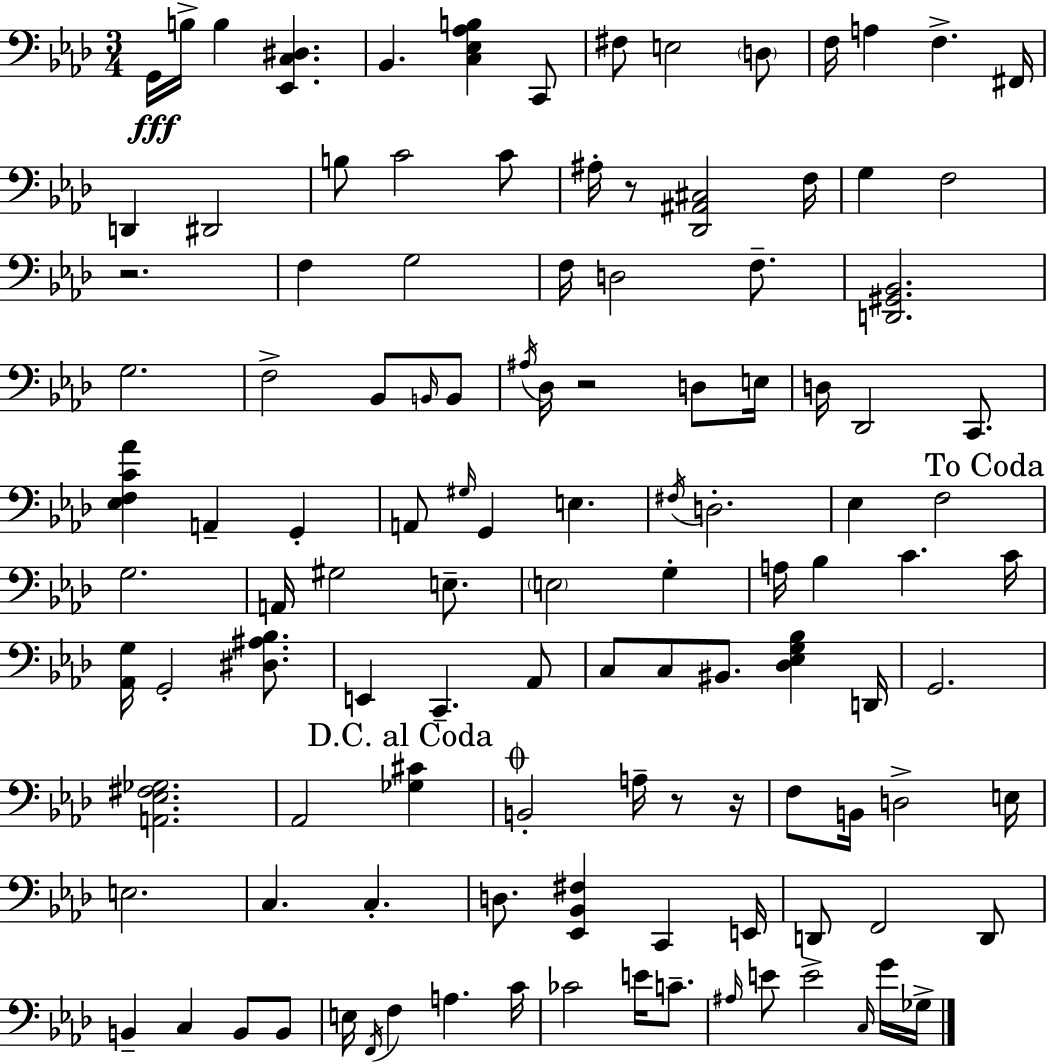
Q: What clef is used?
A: bass